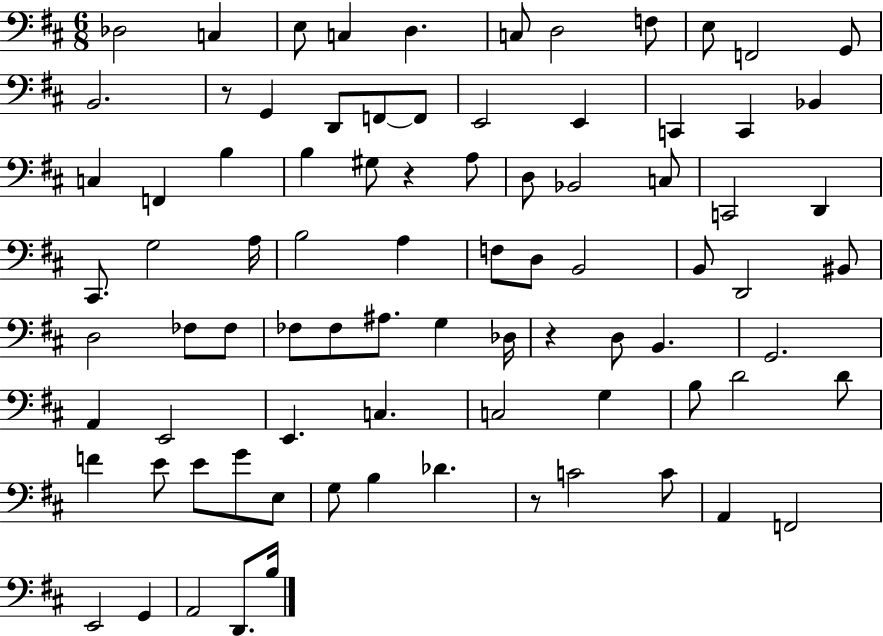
{
  \clef bass
  \numericTimeSignature
  \time 6/8
  \key d \major
  des2 c4 | e8 c4 d4. | c8 d2 f8 | e8 f,2 g,8 | \break b,2. | r8 g,4 d,8 f,8~ f,8 | e,2 e,4 | c,4 c,4 bes,4 | \break c4 f,4 b4 | b4 gis8 r4 a8 | d8 bes,2 c8 | c,2 d,4 | \break cis,8. g2 a16 | b2 a4 | f8 d8 b,2 | b,8 d,2 bis,8 | \break d2 fes8 fes8 | fes8 fes8 ais8. g4 des16 | r4 d8 b,4. | g,2. | \break a,4 e,2 | e,4. c4. | c2 g4 | b8 d'2 d'8 | \break f'4 e'8 e'8 g'8 e8 | g8 b4 des'4. | r8 c'2 c'8 | a,4 f,2 | \break e,2 g,4 | a,2 d,8. b16 | \bar "|."
}